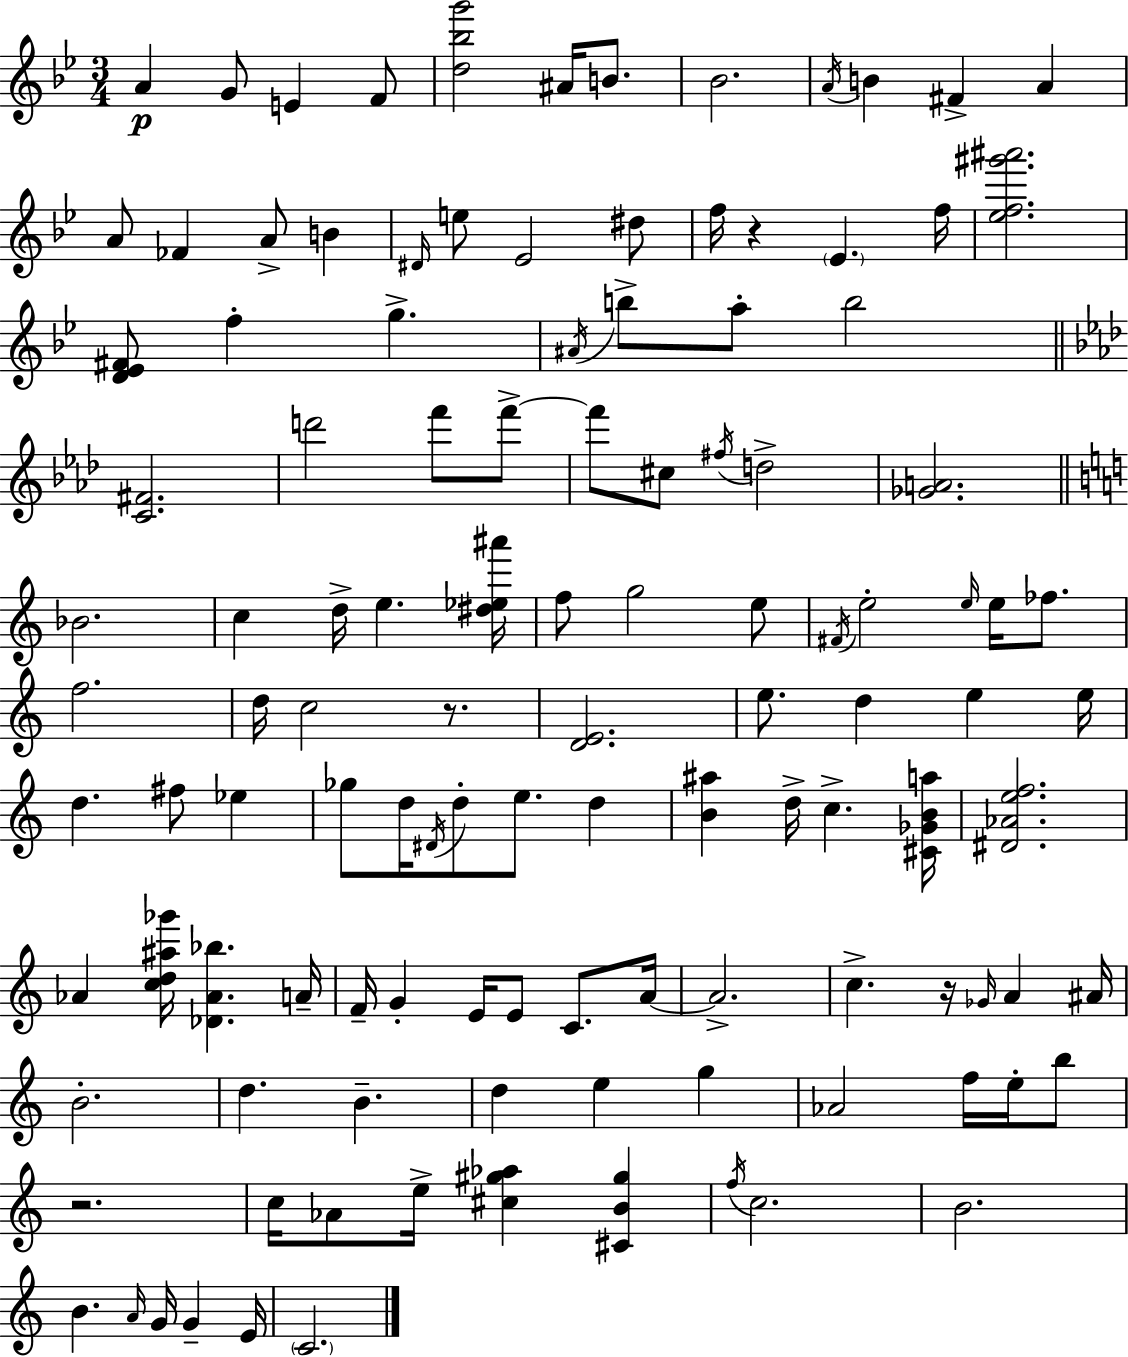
{
  \clef treble
  \numericTimeSignature
  \time 3/4
  \key g \minor
  a'4\p g'8 e'4 f'8 | <d'' bes'' g'''>2 ais'16 b'8. | bes'2. | \acciaccatura { a'16 } b'4 fis'4-> a'4 | \break a'8 fes'4 a'8-> b'4 | \grace { dis'16 } e''8 ees'2 dis''8 | f''16 r4 \parenthesize ees'4. f''16 | <ees'' f'' gis''' ais'''>2. | \break <d' ees' fis'>8 f''4-. g''4.-> | \acciaccatura { ais'16 } b''8-> a''8-. b''2 | \bar "||" \break \key aes \major <c' fis'>2. | d'''2 f'''8 f'''8->~ | f'''8 cis''8 \acciaccatura { fis''16 } d''2-> | <ges' a'>2. | \break \bar "||" \break \key a \minor bes'2. | c''4 d''16-> e''4. <dis'' ees'' ais'''>16 | f''8 g''2 e''8 | \acciaccatura { fis'16 } e''2-. \grace { e''16 } e''16 fes''8. | \break f''2. | d''16 c''2 r8. | <d' e'>2. | e''8. d''4 e''4 e''16 | \break d''4. fis''8 ees''4 | ges''8 d''16 \acciaccatura { dis'16 } d''8-. e''8. d''4 | <b' ais''>4 d''16-> c''4.-> <cis' ges' b' a''>16 | <dis' aes' e'' f''>2. | \break aes'4 <c'' d'' ais'' ges'''>16 <des' aes' bes''>4. a'16-- | f'16-- g'4-. e'16 e'8 c'8. a'16~ | a'2.-> | c''4.-> r16 \grace { ges'16 } a'4 ais'16 | \break b'2.-. | d''4. b'4.-- | d''4 e''4 g''4 | aes'2 f''16 e''16-. b''8 | \break r2. | c''16 aes'8 e''16-> <cis'' gis'' aes''>4 <cis' b' gis''>4 | \acciaccatura { f''16 } c''2. | b'2. | \break b'4. \grace { a'16 } g'16 g'4-- e'16 | \parenthesize c'2. | \bar "|."
}